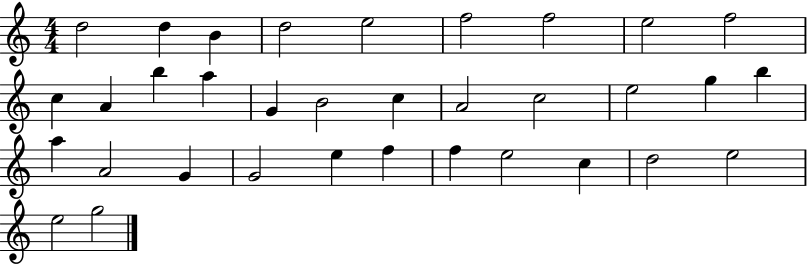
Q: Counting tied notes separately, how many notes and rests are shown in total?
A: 34